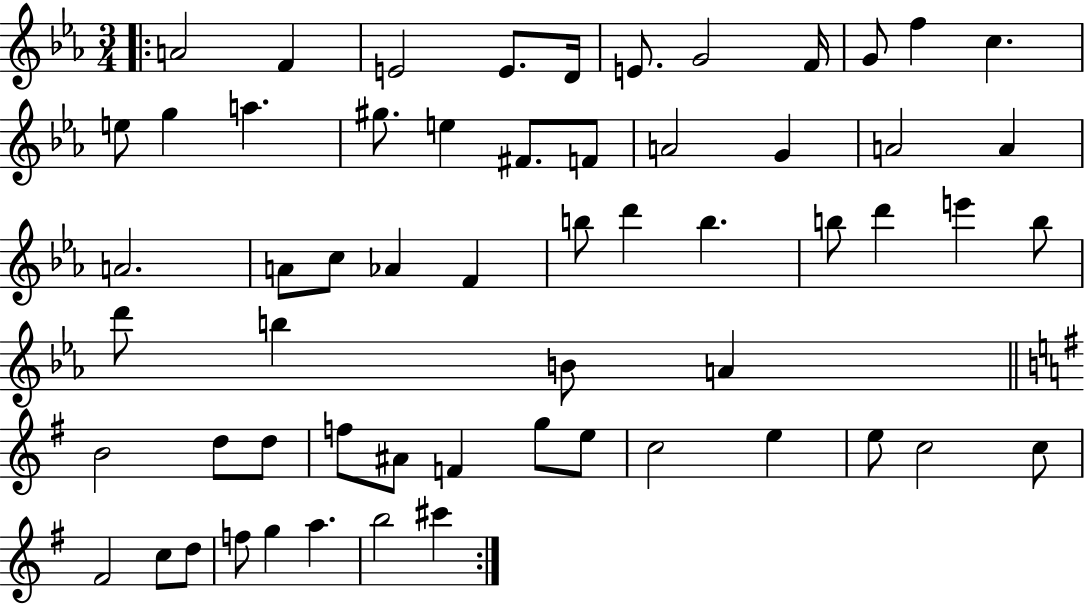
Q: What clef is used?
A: treble